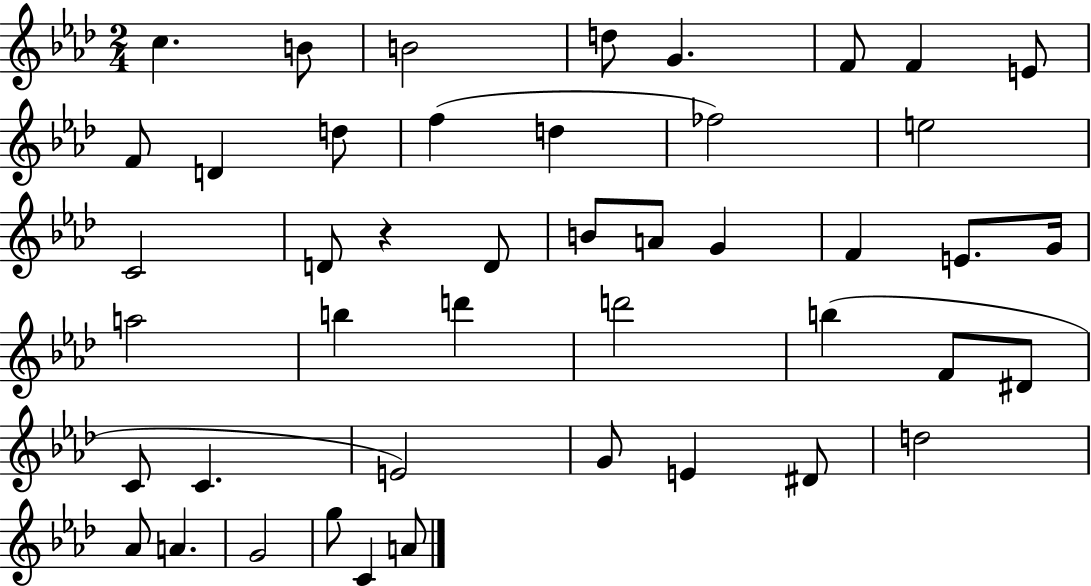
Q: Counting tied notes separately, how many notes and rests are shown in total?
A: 45